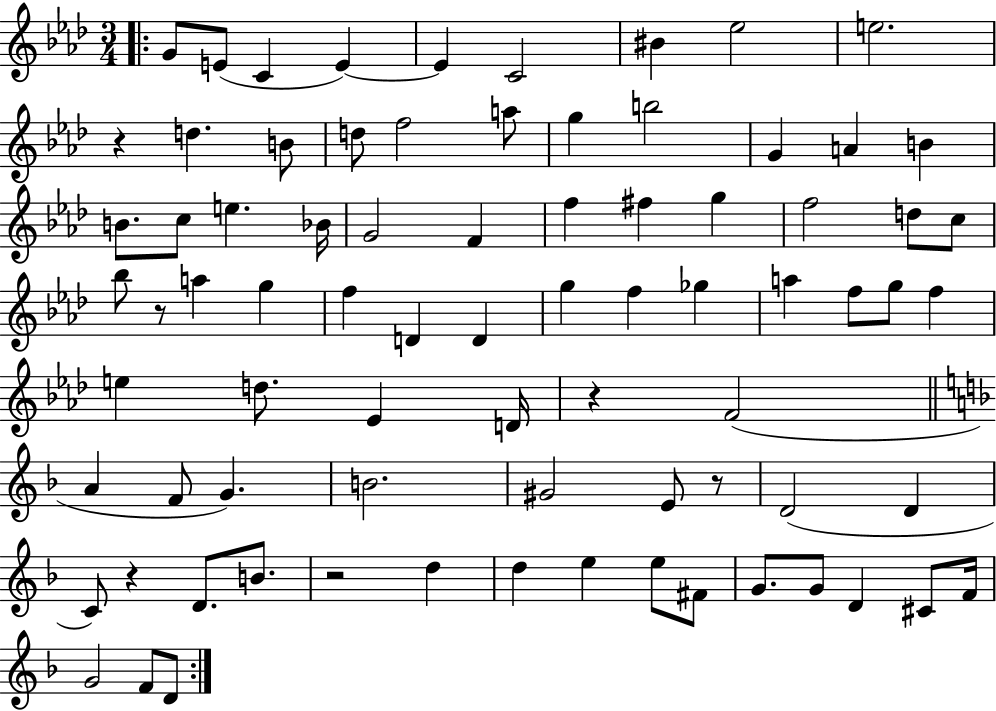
{
  \clef treble
  \numericTimeSignature
  \time 3/4
  \key aes \major
  \repeat volta 2 { \bar ".|:" g'8 e'8( c'4 e'4~) | e'4 c'2 | bis'4 ees''2 | e''2. | \break r4 d''4. b'8 | d''8 f''2 a''8 | g''4 b''2 | g'4 a'4 b'4 | \break b'8. c''8 e''4. bes'16 | g'2 f'4 | f''4 fis''4 g''4 | f''2 d''8 c''8 | \break bes''8 r8 a''4 g''4 | f''4 d'4 d'4 | g''4 f''4 ges''4 | a''4 f''8 g''8 f''4 | \break e''4 d''8. ees'4 d'16 | r4 f'2( | \bar "||" \break \key f \major a'4 f'8 g'4.) | b'2. | gis'2 e'8 r8 | d'2( d'4 | \break c'8) r4 d'8. b'8. | r2 d''4 | d''4 e''4 e''8 fis'8 | g'8. g'8 d'4 cis'8 f'16 | \break g'2 f'8 d'8 | }
}